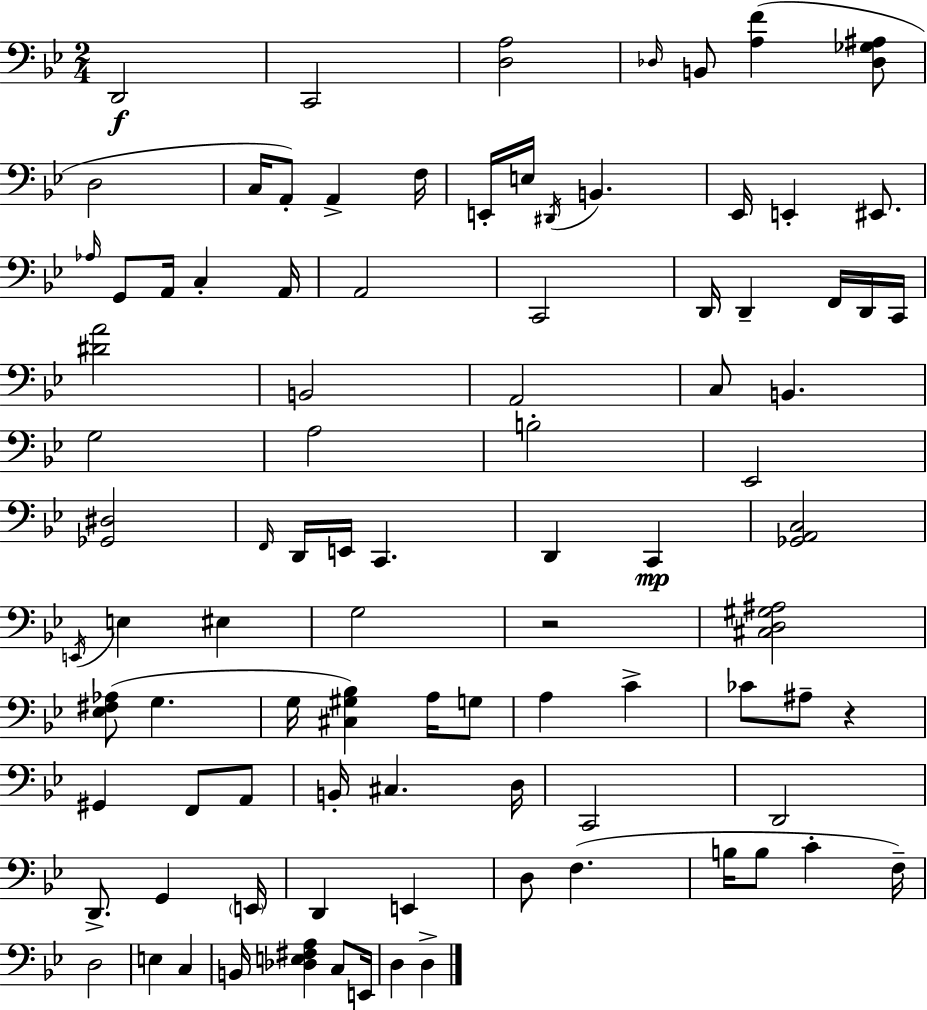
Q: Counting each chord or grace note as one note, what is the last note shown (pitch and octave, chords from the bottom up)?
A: D3